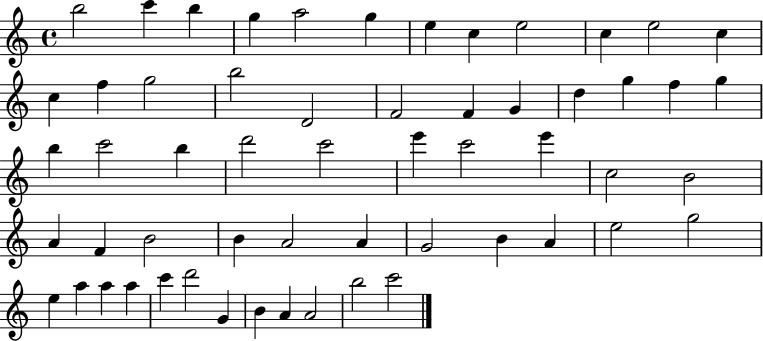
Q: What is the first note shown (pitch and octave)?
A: B5